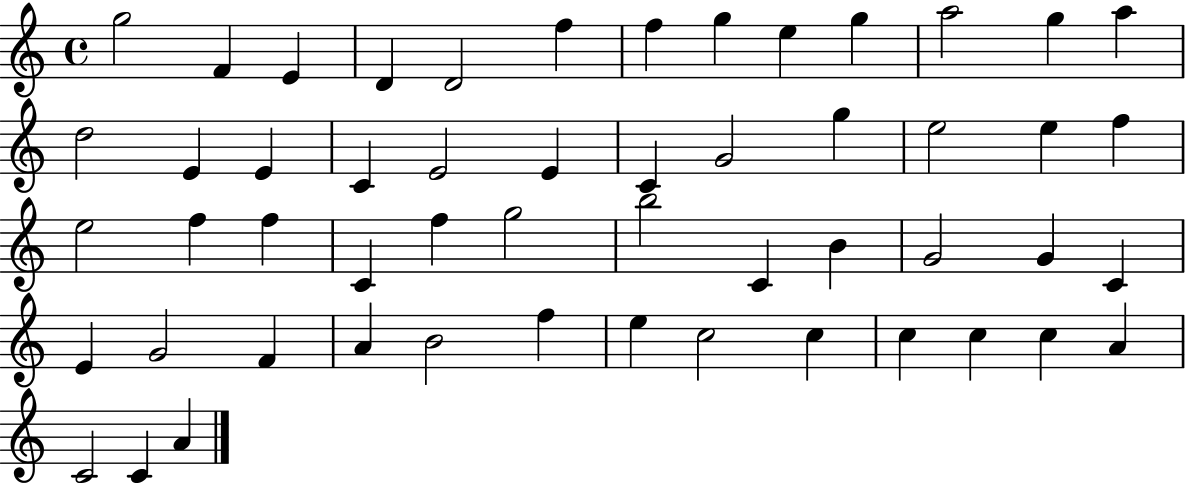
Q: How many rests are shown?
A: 0